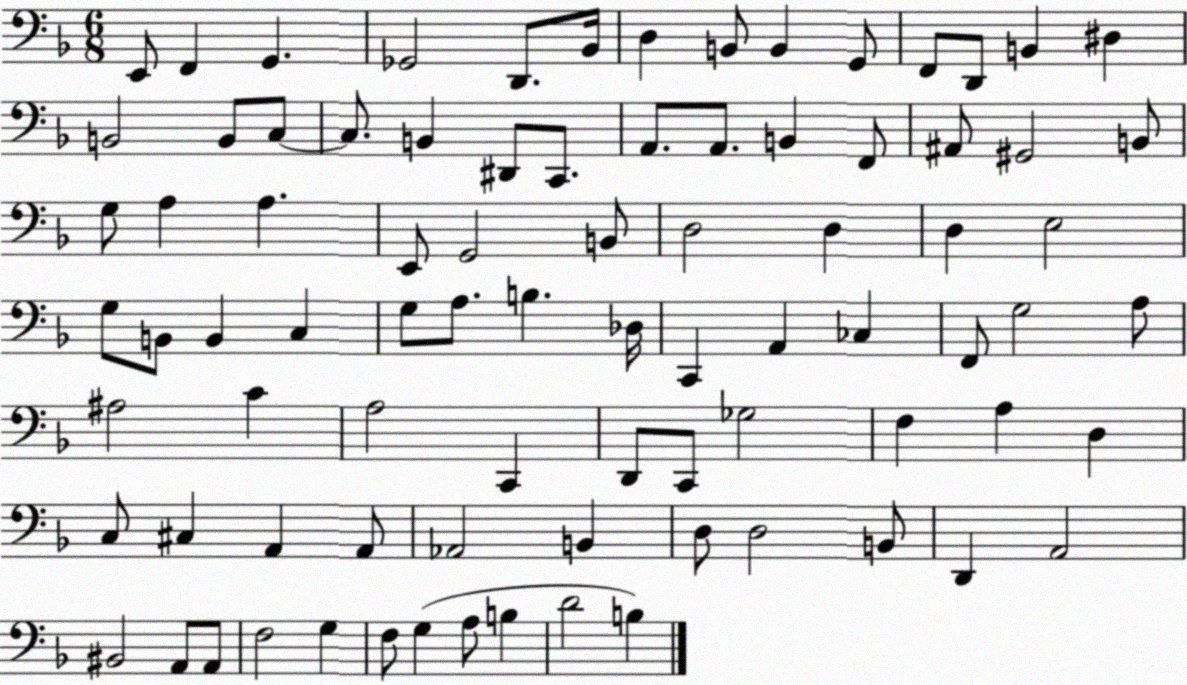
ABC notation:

X:1
T:
M:6/8
L:1/8
K:F clef=bass
E,, F,,2 G,,3 | _G,,4 D,,3/2 B,,/2 | D,2 =B,, =B,,2 G,, | F,, D,, =B,,2 ^D,2 |
=B,,4 =B,, C,- | C,3/2 =B,,2 ^D,, C,,3/2 | A,,3/2 A,,3/2 =B,,2 F,, | ^A,, ^G,,4 =B,, |
G, A,2 A,3 | E,, G,,4 =B,, | D,4 D,2 | D,2 E,4 |
G, =B,, =B,,2 C,2 | G, A,3/2 =B,3 _D,/2 | C,,2 A,,2 _C,2 | F,, G,4 A, |
^A,4 C2 | A,4 C,,2 | D,, C,, _G,4 | F,2 A,2 D,2 |
C, ^C,2 A,,2 A,, | _A,,4 =B,,2 | D, D,4 =B,, | D,,2 A,,4 |
^B,,4 A,, A,, | F,4 G,2 | F, (G,2 A, =B,2 | D4 =B,2) |]